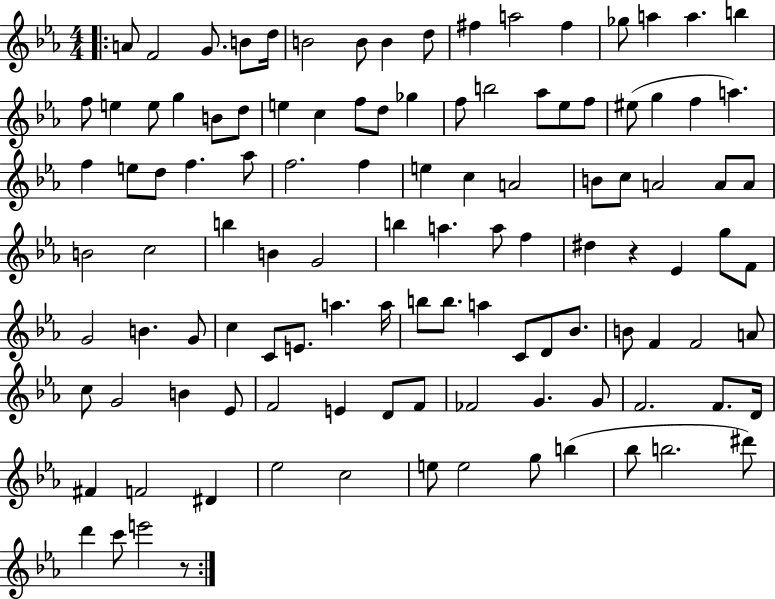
X:1
T:
M:4/4
L:1/8
K:Eb
|: =A F4 G3/2 =B d/2 | =B4 =B =B2 d | ^f2 =a4 ^f2 | _g =a2 =a3 =b2 |
f =e2 =e g2 =B d | =e2 c2 f d _g2 | f =b4 a e f | (^e g2 f2 =a3) |
f2 =e d f3 a | f6 f2 | =e2 c2 =A4 | =B c =A4 =A =A |
=B4 c4 | =b2 =B2 G4 | =b2 =a3 =a f2 | ^d2 z2 E2 g F |
G4 =B3 G | c2 C =E3/2 =a3 =a/2 | =b =b3/2 =a2 C D _B3/2 | =B F2 F4 =A |
c G4 =B2 E | F4 =E2 D F | _F4 G3 G | F6 F3/2 D/2 |
^F2 =F4 ^D2 | e4 c4 | =e =e4 g (=b2 | b =b6 ^d') |
d'2 c' =e'4 z :|